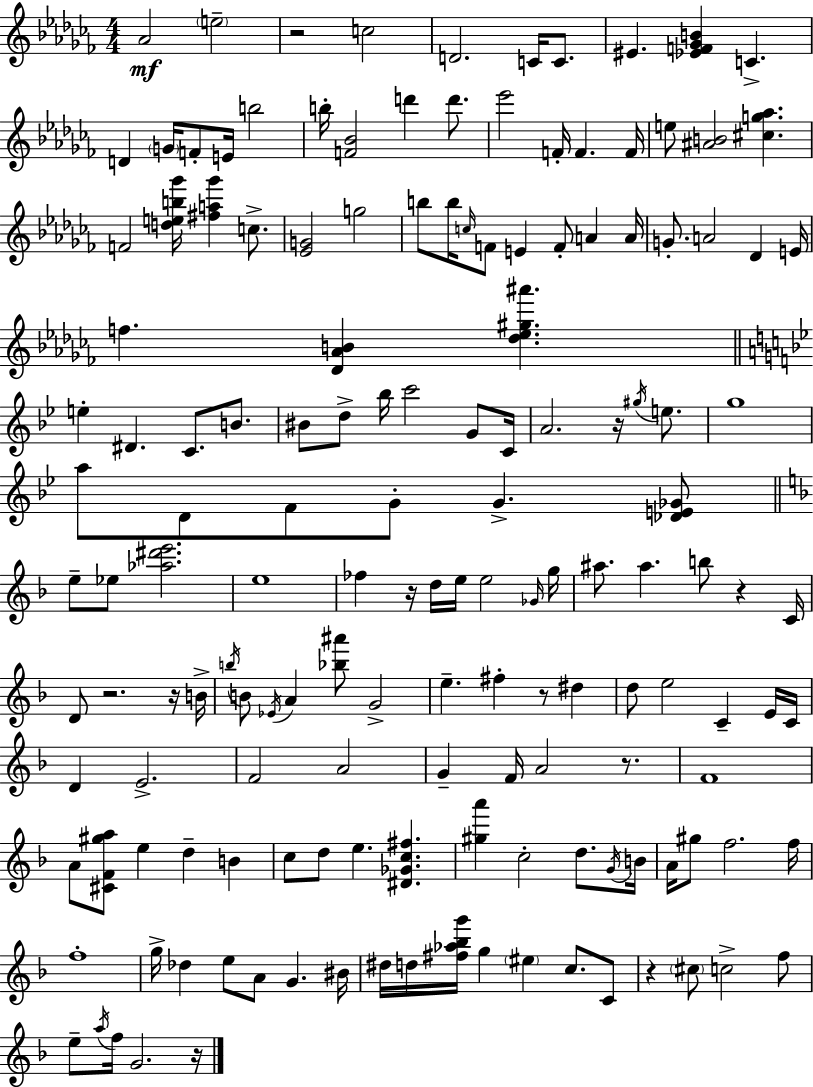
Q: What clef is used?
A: treble